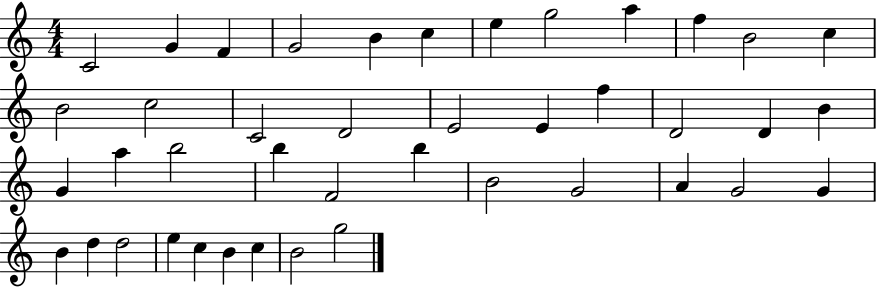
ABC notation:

X:1
T:
M:4/4
L:1/8
K:C
C4 G2 F2 | G4 B2 c2 | e2 g4 a2 | f2 B4 c2 |
B4 c4 | C4 D4 | E4 E2 f2 | D4 D2 B2 |
G2 a2 b4 | b2 F4 b2 | B4 G4 | A2 G4 G2 |
B2 d2 d4 | e2 c2 B2 c2 | B4 g4 |]